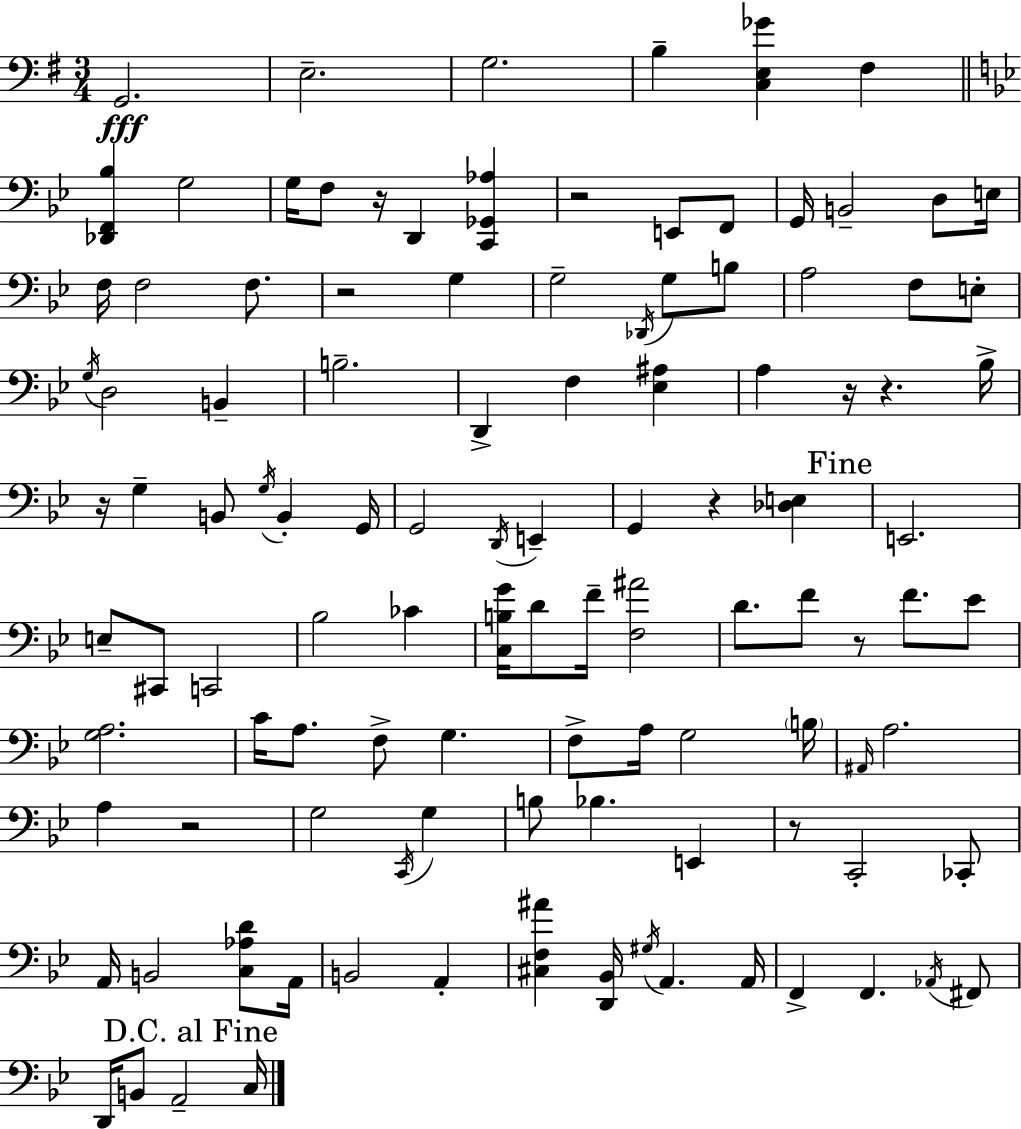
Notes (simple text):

G2/h. E3/h. G3/h. B3/q [C3,E3,Gb4]/q F#3/q [Db2,F2,Bb3]/q G3/h G3/s F3/e R/s D2/q [C2,Gb2,Ab3]/q R/h E2/e F2/e G2/s B2/h D3/e E3/s F3/s F3/h F3/e. R/h G3/q G3/h {Db2/s} G3/e B3/e A3/h F3/e E3/e {G3/s} D3/h B2/q B3/h. D2/q F3/q [Eb3,A#3]/q A3/q R/s R/q. Bb3/s R/s G3/q B2/e {G3/s} B2/q G2/s G2/h {D2/s} E2/q G2/q R/q [Db3,E3]/q E2/h. E3/e C#2/e C2/h Bb3/h Cb4/q [C3,B3,G4]/s D4/e F4/s [F3,A#4]/h D4/e. F4/e R/e F4/e. Eb4/e [G3,A3]/h. C4/s A3/e. F3/e G3/q. F3/e A3/s G3/h B3/s {A#2/s} A3/h. A3/q R/h G3/h {C2/s} G3/q B3/e Bb3/q. E2/q R/e C2/h Cb2/e A2/s B2/h [C3,Ab3,D4]/e A2/s B2/h A2/q [C#3,F3,A#4]/q [D2,Bb2]/s {G#3/s} A2/q. A2/s F2/q F2/q. {Ab2/s} F#2/e D2/s B2/e A2/h C3/s